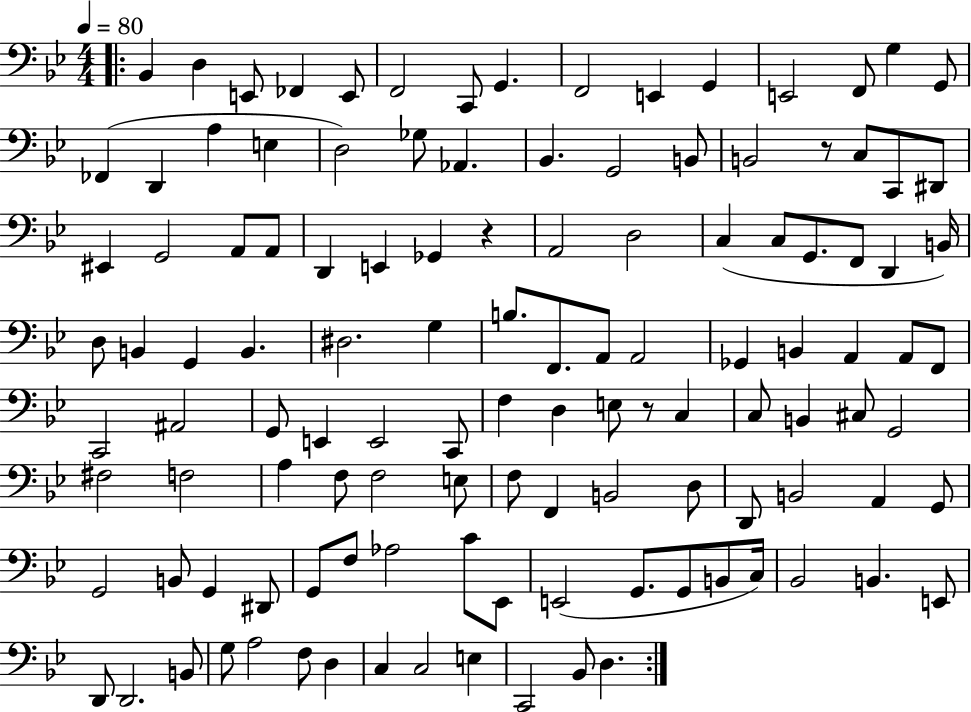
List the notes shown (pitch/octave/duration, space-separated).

Bb2/q D3/q E2/e Fb2/q E2/e F2/h C2/e G2/q. F2/h E2/q G2/q E2/h F2/e G3/q G2/e Fb2/q D2/q A3/q E3/q D3/h Gb3/e Ab2/q. Bb2/q. G2/h B2/e B2/h R/e C3/e C2/e D#2/e E#2/q G2/h A2/e A2/e D2/q E2/q Gb2/q R/q A2/h D3/h C3/q C3/e G2/e. F2/e D2/q B2/s D3/e B2/q G2/q B2/q. D#3/h. G3/q B3/e. F2/e. A2/e A2/h Gb2/q B2/q A2/q A2/e F2/e C2/h A#2/h G2/e E2/q E2/h C2/e F3/q D3/q E3/e R/e C3/q C3/e B2/q C#3/e G2/h F#3/h F3/h A3/q F3/e F3/h E3/e F3/e F2/q B2/h D3/e D2/e B2/h A2/q G2/e G2/h B2/e G2/q D#2/e G2/e F3/e Ab3/h C4/e Eb2/e E2/h G2/e. G2/e B2/e C3/s Bb2/h B2/q. E2/e D2/e D2/h. B2/e G3/e A3/h F3/e D3/q C3/q C3/h E3/q C2/h Bb2/e D3/q.